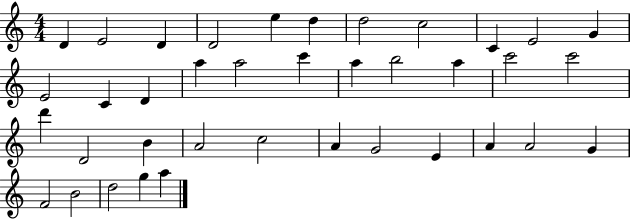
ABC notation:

X:1
T:
M:4/4
L:1/8
K:C
D2 E4 D2 | D4 e2 d2 | d4 c4 | C2 E4 G2 |
E4 C2 D2 | a2 a4 c'2 | a2 b4 a2 | c'4 c'4 |
d'2 D4 B2 | A4 c4 | A2 G4 E2 | A2 A4 G2 |
F4 B4 | d4 g2 a2 |]